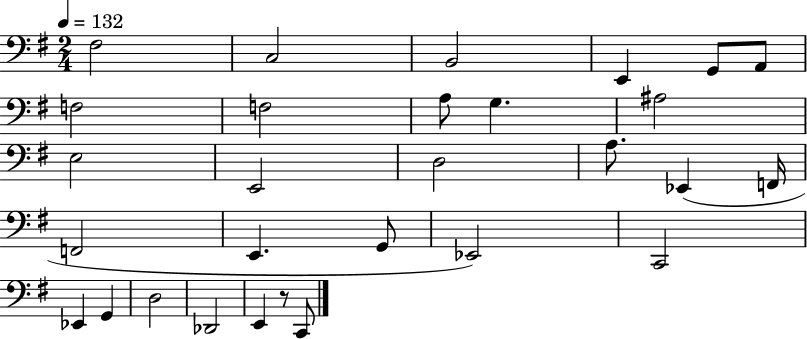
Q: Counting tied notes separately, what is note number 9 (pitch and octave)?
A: A3